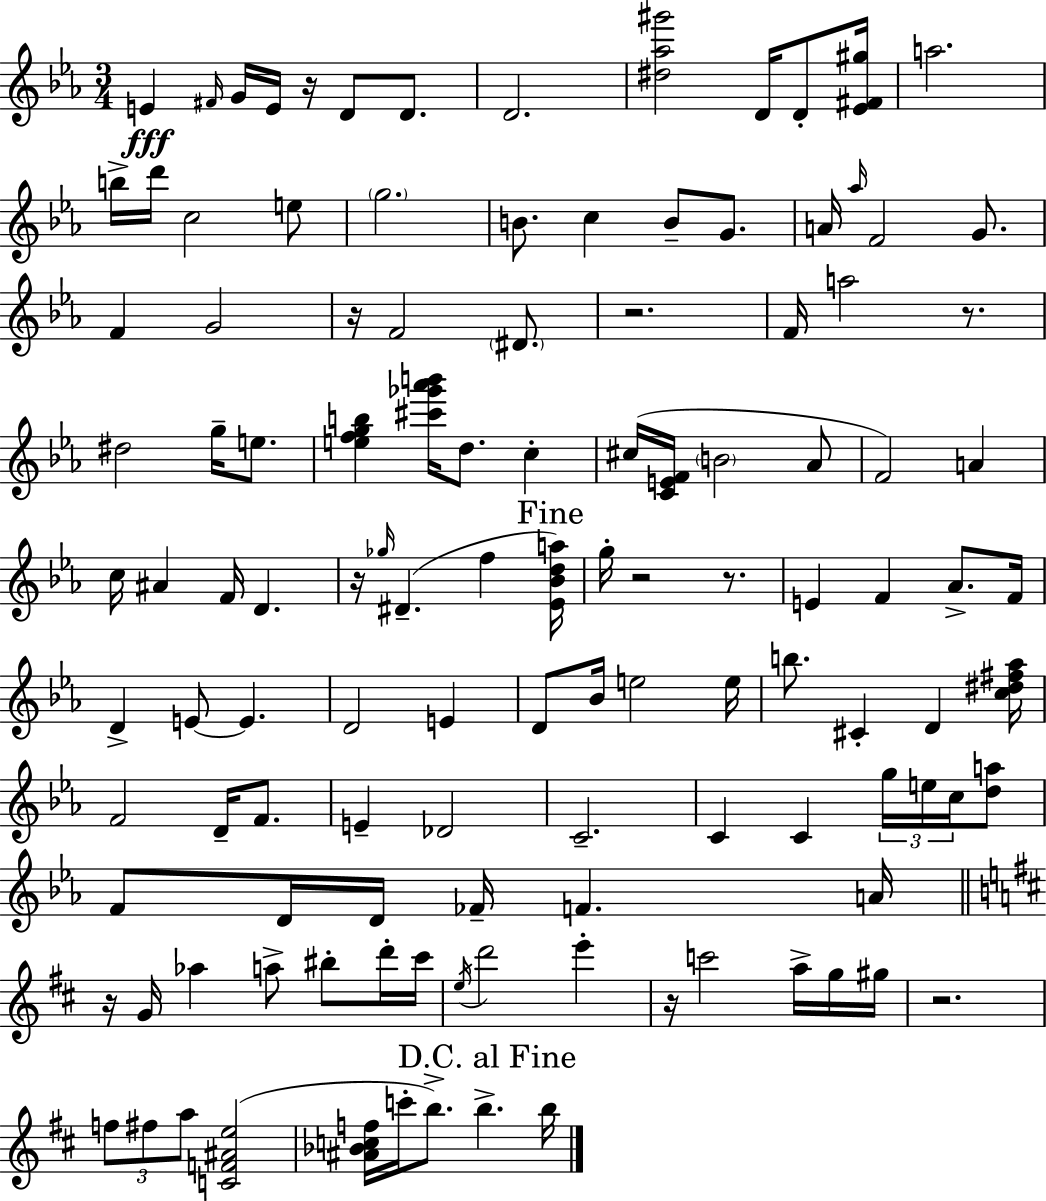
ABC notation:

X:1
T:
M:3/4
L:1/8
K:Eb
!fff!=E2 {^F/2} G/2 =E/2 z/2 D D3/2 | D6 | [^da^g']4 =D/2 .=D [E^F^g]/2 | =a6 |
!accent!=b/2 d'/2 c4 =e | g6 | =B3/2 c2 !tenuto!=B G3/2 | =A/2 {_a/2} F4 G3/2 |
F2 G4 | z/2 F4 ^D3/2 | z6 | F/2 =a4 z3/2 |
^d4 !tenuto!g/2 =e3/2 | [=efg=b]2 [^c'_g'a'=b']/2 d3/2 .=c2 | (^c/2 [=C=EF]/2 =B4 A | F4) =A2 |
c/2 ^A2 F/2 D3 | z/2 {_g/2} (!tenuto!^D3 f2 [EB=d=a]/2) "^Fine"| .g/2 z4 z3/2 | =E2 F2 !accent!A3/2 F/2 |
!accent!D2 =E- =E3 | D4 =E2 | D B/2 =e4 =e/2 | =b3/2 .^C2 D2 [=c^d^fa]/2 |
F4 !tenuto!D/2 F3/2 | !tenuto!=E2 _D4 | !tenuto!C6 | C2 C2 (3g/2 =e/2 c/2 [d=a] |
F D/2 D/2 !tenuto!_F/2 =F3 =A/2 ||
K:D
z/2 G/2 _a2 !accent!=a .^b .d'/2 c'/2 | {/e/2} d'4 .e'2 | z/2 =c'4 !accent!a/2 g/2 ^g/2 | z6 |
(3=f ^f a ([=C=F^Ae]4 | [^A_B=c=f]/2 .=c'/2 !accent!=b3/2) !accent!=b3 =b/2 "^D.C. al Fine"|]